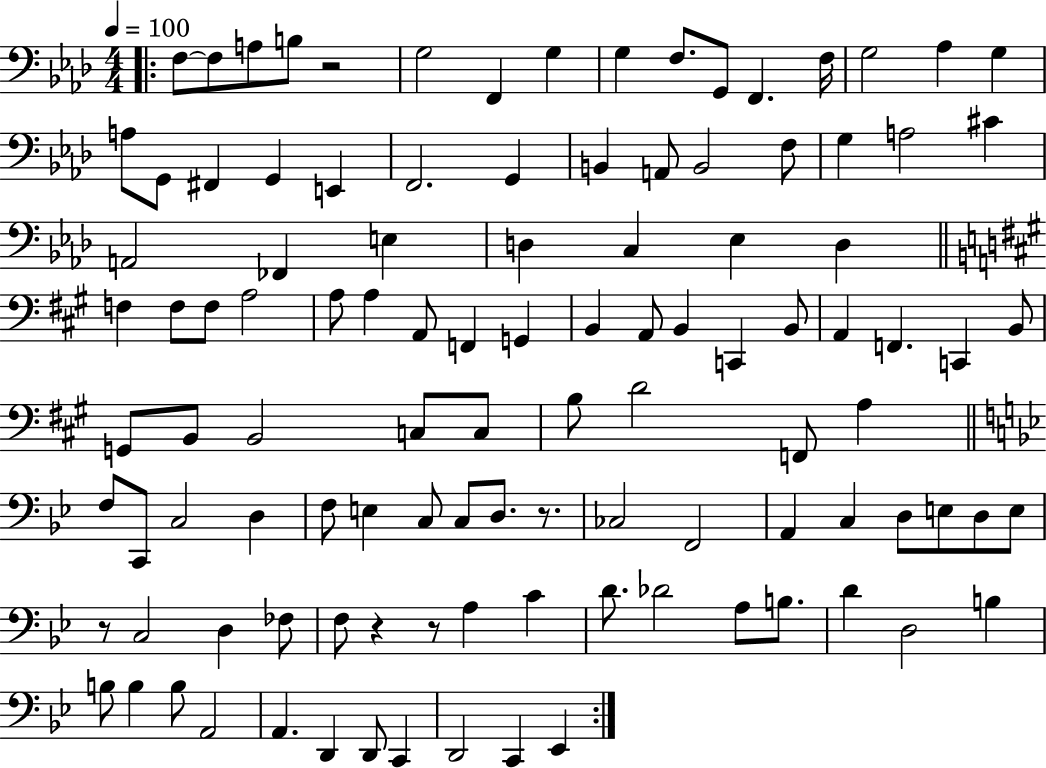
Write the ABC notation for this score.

X:1
T:
M:4/4
L:1/8
Q:1/4=100
K:Ab clef=bass
|: F,- F, =A, =B, z4 | G,4 F,,2 G,2 | G,2 F,3/2 G,, F,,3 F,/2 | G,4 A,2 G,2 |
=A, G,, ^F,,2 G,,2 =E,,2 | F,,6 G,,2 | =B,,2 =A,, =B,,4 F, | G,2 =A,4 ^C2 |
=A,,4 _F,,2 =E,2 | =D,2 C,2 E,2 =D,2 ||
K:A clef=bass
=F,2 =F, =F, A,4 | A, A,2 A,, =F,,2 =G,,2 | B,,2 A,, B,,2 =C,,2 B,, | A,,2 =F,,3 =C,,2 B,, |
=G,, B,, B,,4 =C, =C, | B, D4 =F,, A,2 ||
K:Bb clef=bass
F, C,, C,4 D,2 | F, =E,2 C, C, D,3/2 z3/2 | _C,4 F,,4 | A,,2 C,2 D, =E, D, =E, |
z C,4 D,2 _F, | F, z2 z A,2 C2 | D3/2 _D4 A, =B,3/2 | D2 D,4 =B,2 |
=B, =B,2 =B, A,,4 | A,,3 D,,2 D,, C,,2 | D,,4 C,,2 E,,2 :|